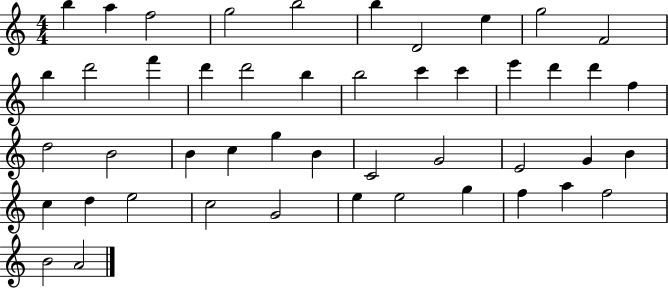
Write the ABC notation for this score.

X:1
T:
M:4/4
L:1/8
K:C
b2 a2 f4 | g4 b4 | b2 D4 e2 | g4 F4 |
b2 d'4 f'2 | d'2 d'4 b2 | b4 c'2 c'2 | e'2 d'2 d'2 f2 |
d4 B4 | B2 c2 g2 B2 | C4 G4 | E4 G2 B2 |
c2 d2 e4 | c4 G4 | e2 e4 g2 | f2 a2 f4 |
B4 A4 |]